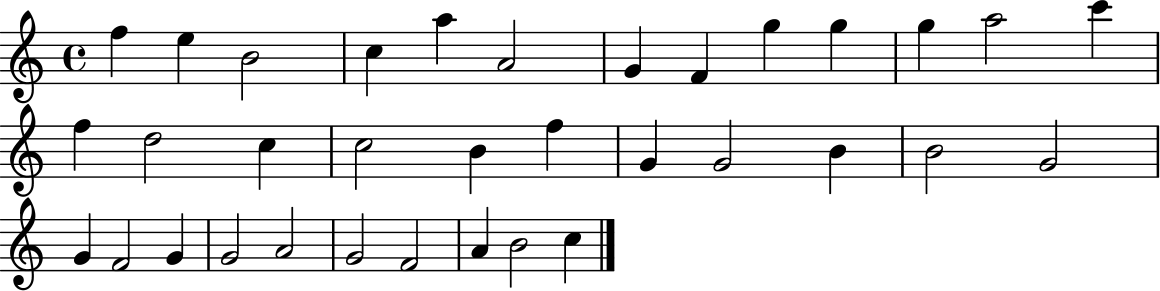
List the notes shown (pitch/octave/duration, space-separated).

F5/q E5/q B4/h C5/q A5/q A4/h G4/q F4/q G5/q G5/q G5/q A5/h C6/q F5/q D5/h C5/q C5/h B4/q F5/q G4/q G4/h B4/q B4/h G4/h G4/q F4/h G4/q G4/h A4/h G4/h F4/h A4/q B4/h C5/q